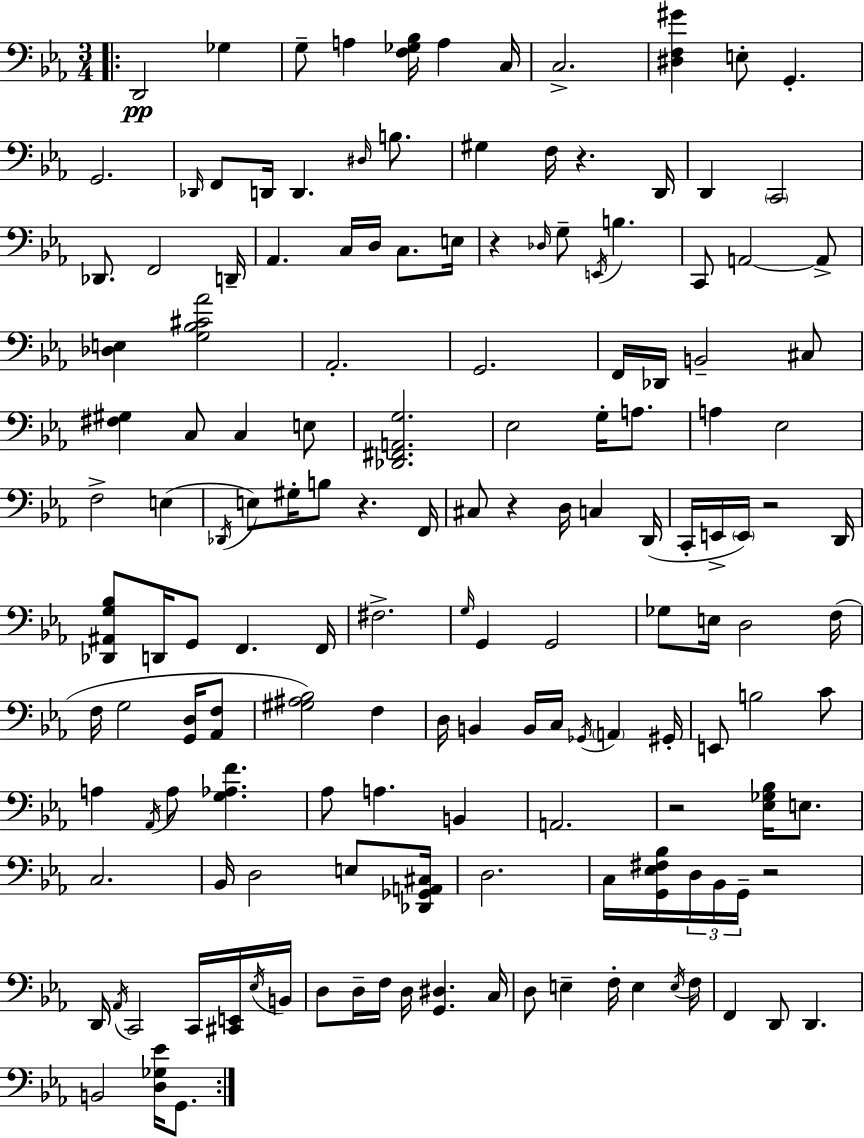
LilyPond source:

{
  \clef bass
  \numericTimeSignature
  \time 3/4
  \key ees \major
  \repeat volta 2 { \bar ".|:" d,2\pp ges4 | g8-- a4 <f ges bes>16 a4 c16 | c2.-> | <dis f gis'>4 e8-. g,4.-. | \break g,2. | \grace { des,16 } f,8 d,16 d,4. \grace { dis16 } b8. | gis4 f16 r4. d,16 | d,4 \parenthesize c,2 | \break des,8. f,2 d,16-- | aes,4. c16 d16 c8. e16 | r4 \grace { des16 } g8-- \acciaccatura { e,16 } b4. | c,8 a,2~ a,8-> | \break <des e>4 <g bes cis' aes'>2 | aes,2.-. | g,2. | f,16 des,16 b,2-- cis8 | \break <fis gis>4 c8 c4 e8 | <des, fis, a, g>2. | ees2 g16-. a8. | a4 ees2 | \break f2-> e4( | \acciaccatura { des,16 } e8) gis16-. b8 r4. f,16 | cis8 r4 d16 c4 d,16( | c,16-. e,16-> \parenthesize e,16) r2 d,16 | \break <des, ais, g bes>8 d,16 g,8 f,4. f,16 | fis2.-> | \grace { g16 } g,4 g,2 | ges8 e16 d2 f16( | \break f16 g2 <g, d>16 <aes, f>8 | <gis ais bes>2) f4 | d16 b,4 b,16 c16 \acciaccatura { ges,16 } \parenthesize a,4 gis,16-. | e,8 b2 c'8 | \break a4 \acciaccatura { aes,16 } a8 <g aes f'>4. | aes8 a4. b,4 | a,2. | r2 <ees ges bes>16 e8. | \break c2. | bes,16 d2 e8 <des, ges, a, cis>16 | d2. | c16 <g, ees fis bes>16 \tuplet 3/2 { d16 bes,16 g,16-- } r2 | \break d,16 \acciaccatura { aes,16 } c,2 c,16 <cis, e,>16 \acciaccatura { ees16 } b,16 | d8 d16-- f16 d16 <g, dis>4. c16 | d8 e4-- f16-. e4 \acciaccatura { e16 } f16 | f,4 d,8 d,4. | \break b,2 <d ges ees'>16 g,8. | }
}